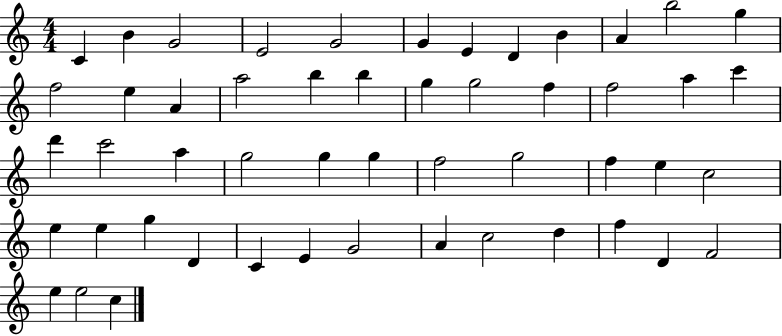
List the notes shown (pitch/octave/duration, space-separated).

C4/q B4/q G4/h E4/h G4/h G4/q E4/q D4/q B4/q A4/q B5/h G5/q F5/h E5/q A4/q A5/h B5/q B5/q G5/q G5/h F5/q F5/h A5/q C6/q D6/q C6/h A5/q G5/h G5/q G5/q F5/h G5/h F5/q E5/q C5/h E5/q E5/q G5/q D4/q C4/q E4/q G4/h A4/q C5/h D5/q F5/q D4/q F4/h E5/q E5/h C5/q